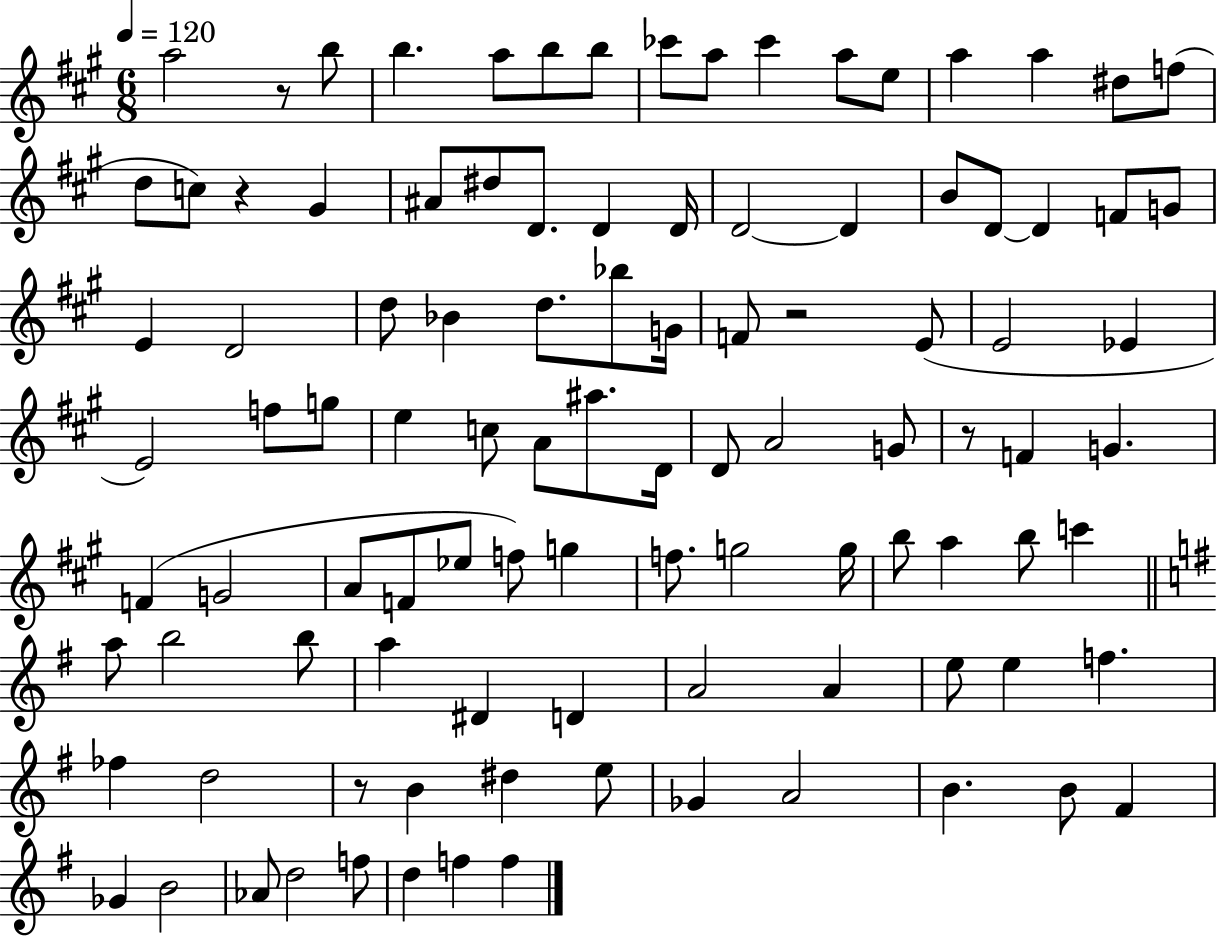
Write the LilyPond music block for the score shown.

{
  \clef treble
  \numericTimeSignature
  \time 6/8
  \key a \major
  \tempo 4 = 120
  a''2 r8 b''8 | b''4. a''8 b''8 b''8 | ces'''8 a''8 ces'''4 a''8 e''8 | a''4 a''4 dis''8 f''8( | \break d''8 c''8) r4 gis'4 | ais'8 dis''8 d'8. d'4 d'16 | d'2~ d'4 | b'8 d'8~ d'4 f'8 g'8 | \break e'4 d'2 | d''8 bes'4 d''8. bes''8 g'16 | f'8 r2 e'8( | e'2 ees'4 | \break e'2) f''8 g''8 | e''4 c''8 a'8 ais''8. d'16 | d'8 a'2 g'8 | r8 f'4 g'4. | \break f'4( g'2 | a'8 f'8 ees''8 f''8) g''4 | f''8. g''2 g''16 | b''8 a''4 b''8 c'''4 | \break \bar "||" \break \key g \major a''8 b''2 b''8 | a''4 dis'4 d'4 | a'2 a'4 | e''8 e''4 f''4. | \break fes''4 d''2 | r8 b'4 dis''4 e''8 | ges'4 a'2 | b'4. b'8 fis'4 | \break ges'4 b'2 | aes'8 d''2 f''8 | d''4 f''4 f''4 | \bar "|."
}